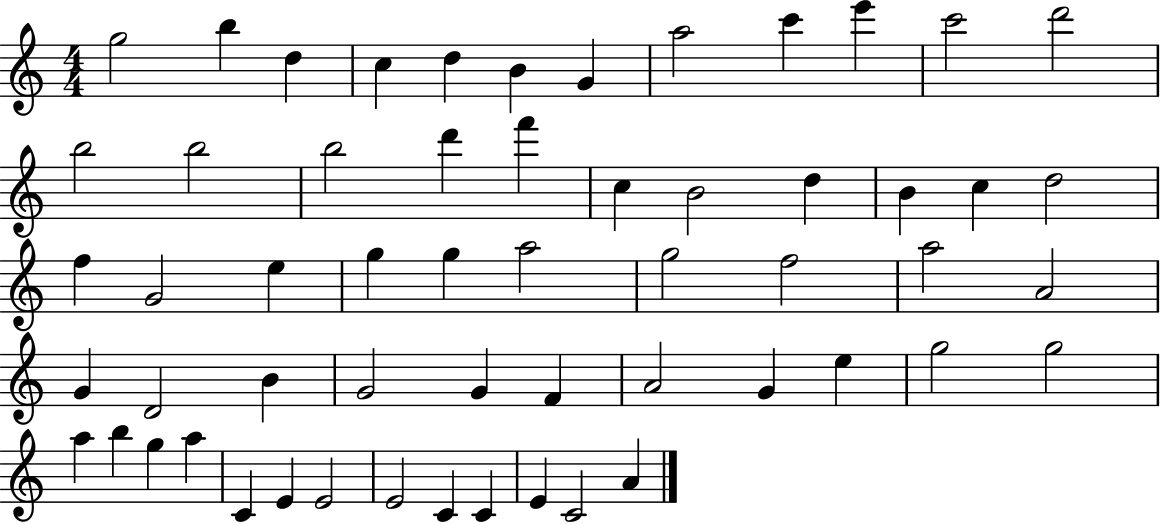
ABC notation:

X:1
T:
M:4/4
L:1/8
K:C
g4 b2 d2 | c2 d2 B2 G2 | a4 c'2 e'2 | c'4 d'4 |
b4 b4 | b4 d'2 f'2 | c2 B4 d2 | B2 c2 d4 |
f2 G4 e2 | g2 g2 a4 | g4 f4 | a4 A4 |
G2 D4 B2 | G4 G2 F2 | A4 G2 e2 | g4 g4 |
a2 b2 g2 a2 | C2 E2 E4 | E4 C2 C2 | E2 C4 A2 |]